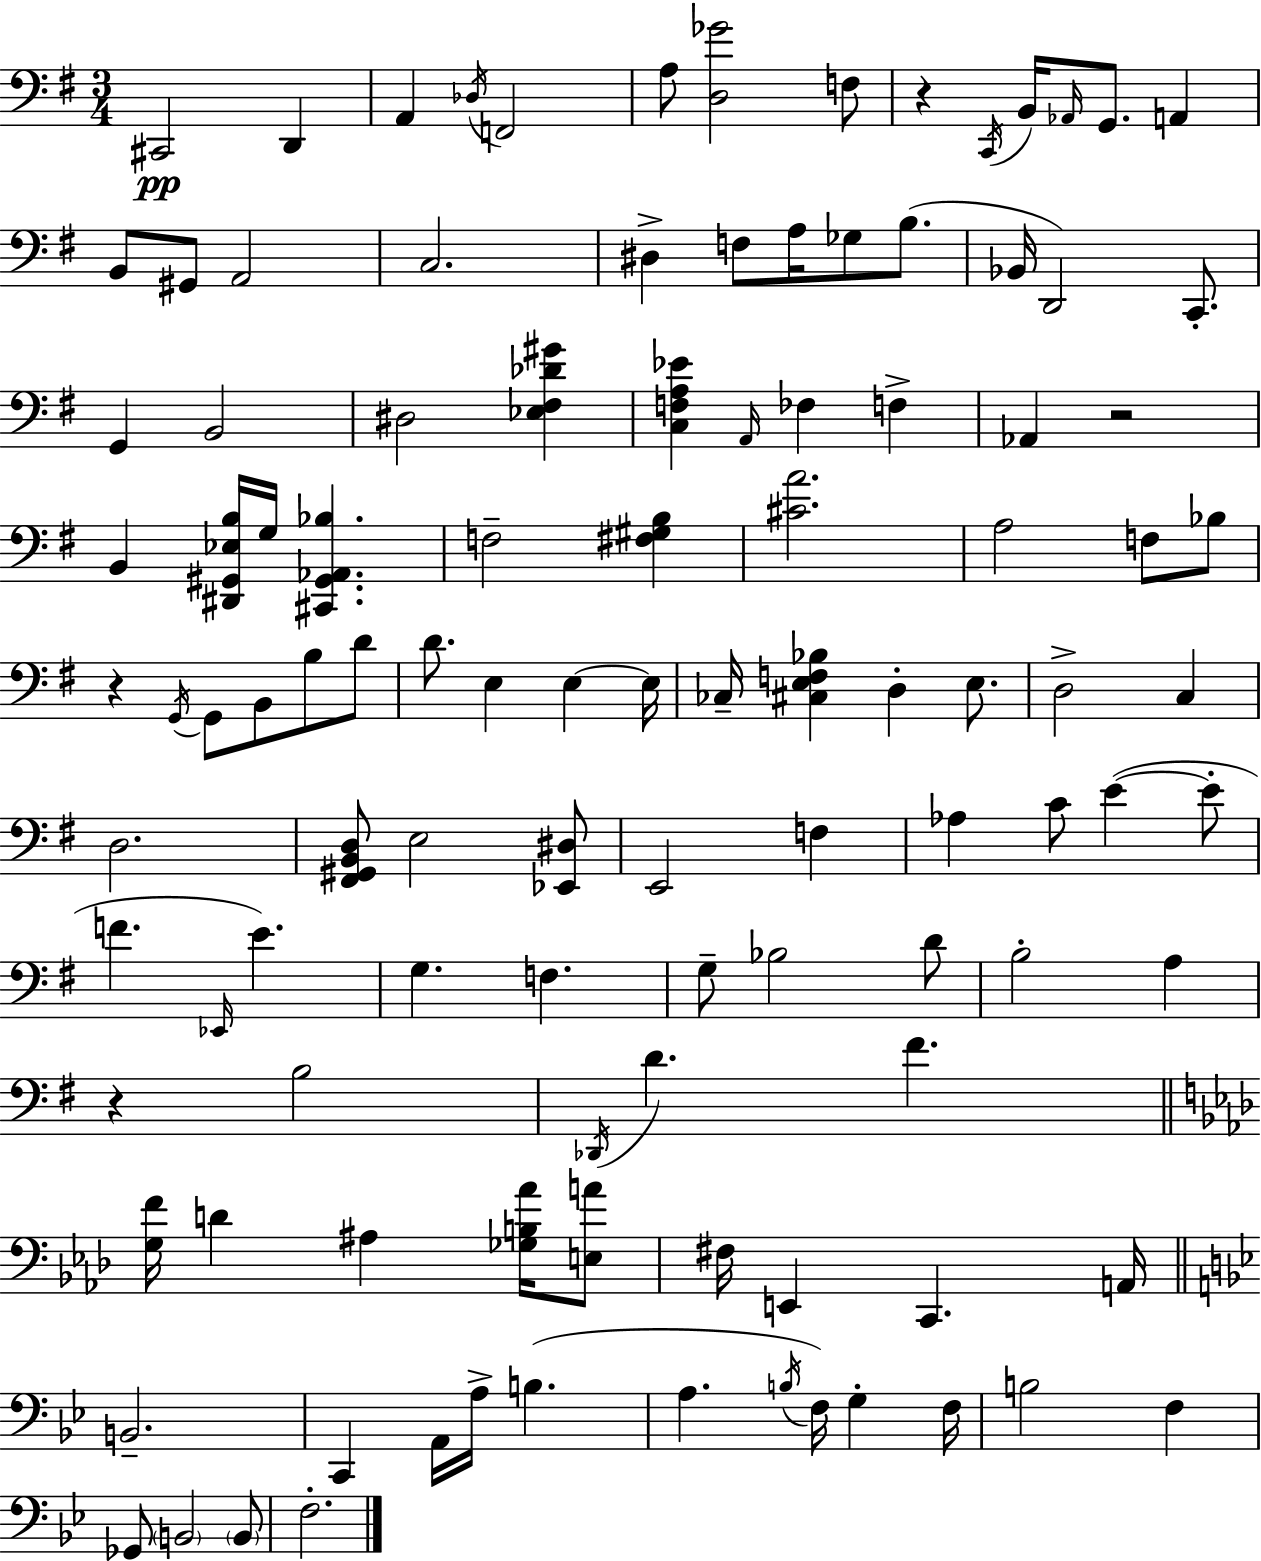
C#2/h D2/q A2/q {Db3/s} F2/h A3/e [D3,Gb4]/h F3/e R/q {C2/s} B2/s {Ab2/s} G2/e. A2/q B2/e G#2/e A2/h C3/h. D#3/q F3/e A3/s Gb3/e B3/e. Bb2/s D2/h C2/e. G2/q B2/h D#3/h [Eb3,F#3,Db4,G#4]/q [C3,F3,A3,Eb4]/q {A2/s} Fb3/q F3/q Ab2/q R/h B2/q [D#2,G#2,Eb3,B3]/s G3/s [C#2,G#2,Ab2,Bb3]/q. F3/h [F#3,G#3,B3]/q [C#4,A4]/h. A3/h F3/e Bb3/e R/q {G2/s} G2/e B2/e B3/e D4/e D4/e. E3/q E3/q E3/s Cb3/s [C#3,E3,F3,Bb3]/q D3/q E3/e. D3/h C3/q D3/h. [F#2,G#2,B2,D3]/e E3/h [Eb2,D#3]/e E2/h F3/q Ab3/q C4/e E4/q E4/e F4/q. {Eb2/s} E4/q. G3/q. F3/q. G3/e Bb3/h D4/e B3/h A3/q R/q B3/h {Db2/s} D4/q. F#4/q. [G3,F4]/s D4/q A#3/q [Gb3,B3,Ab4]/s [E3,A4]/e F#3/s E2/q C2/q. A2/s B2/h. C2/q A2/s A3/s B3/q. A3/q. {B3/s} F3/s G3/q F3/s B3/h F3/q Gb2/e B2/h B2/e F3/h.